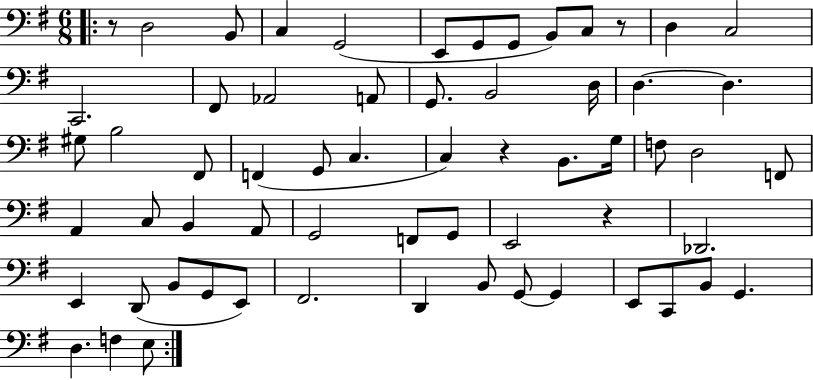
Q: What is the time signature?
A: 6/8